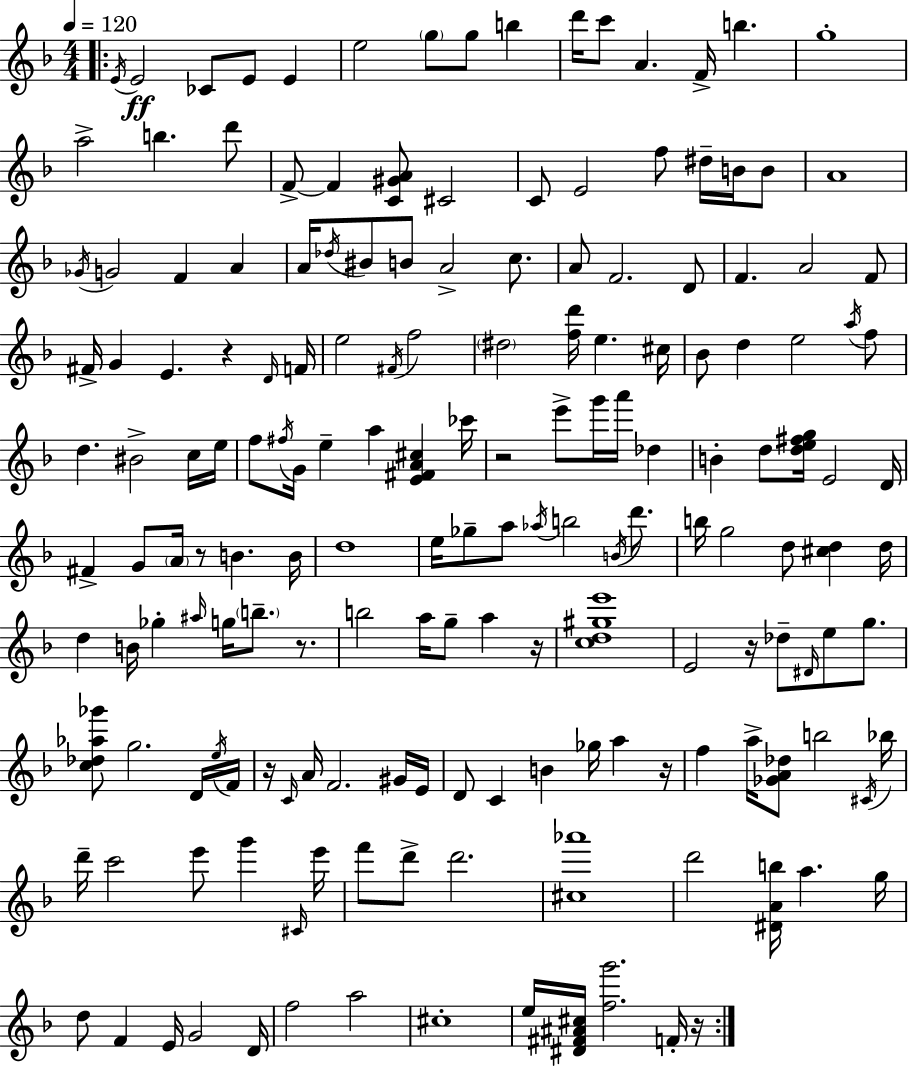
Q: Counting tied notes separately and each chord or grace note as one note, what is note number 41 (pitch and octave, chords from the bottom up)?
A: F4